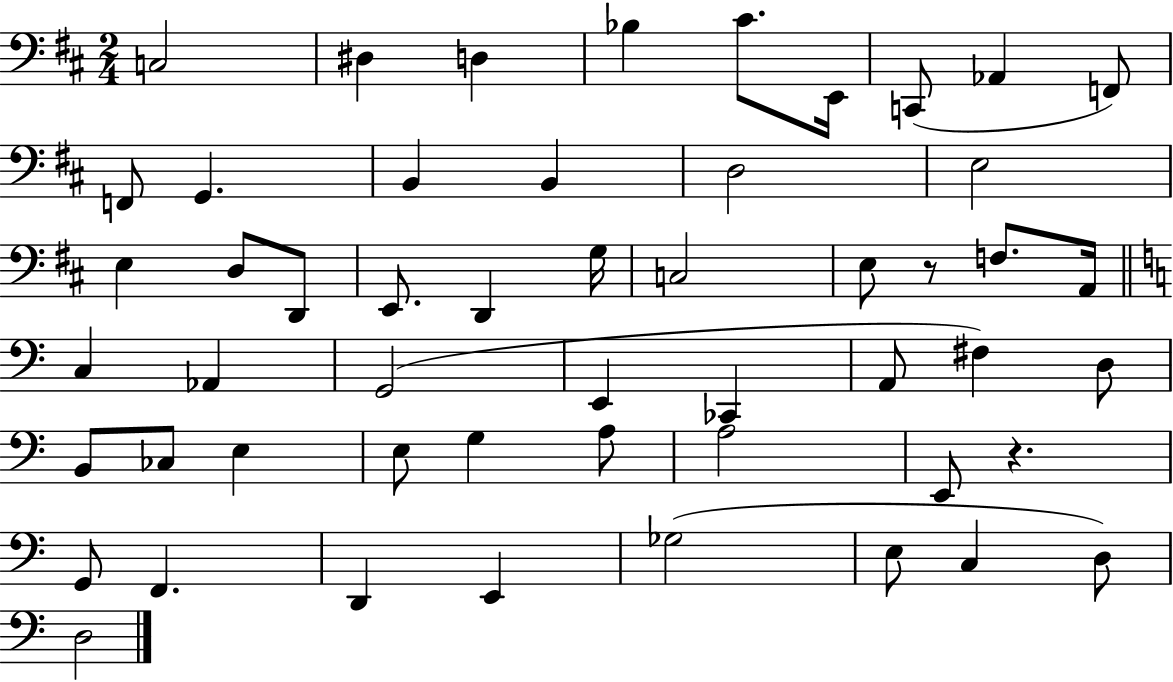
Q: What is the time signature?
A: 2/4